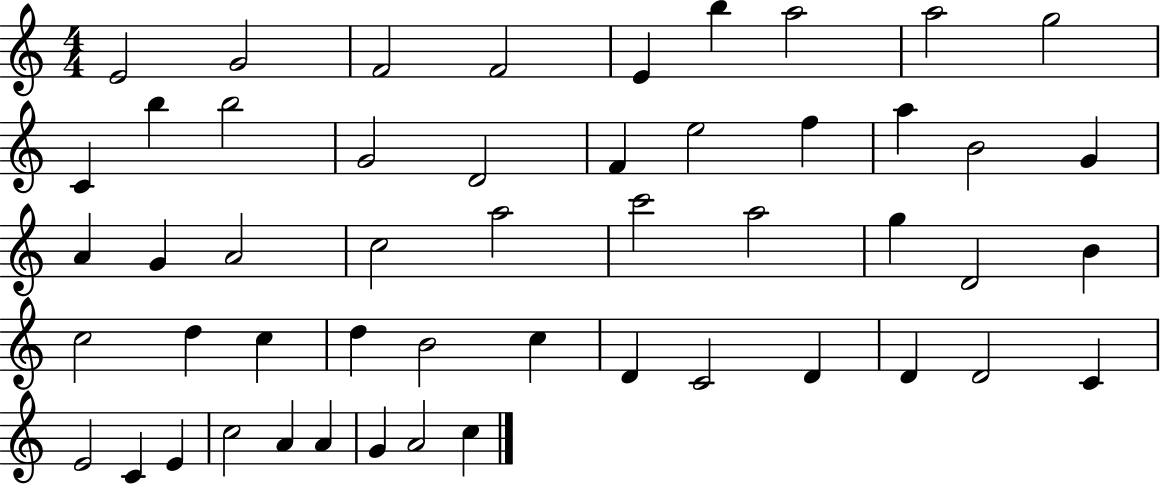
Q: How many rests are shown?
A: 0